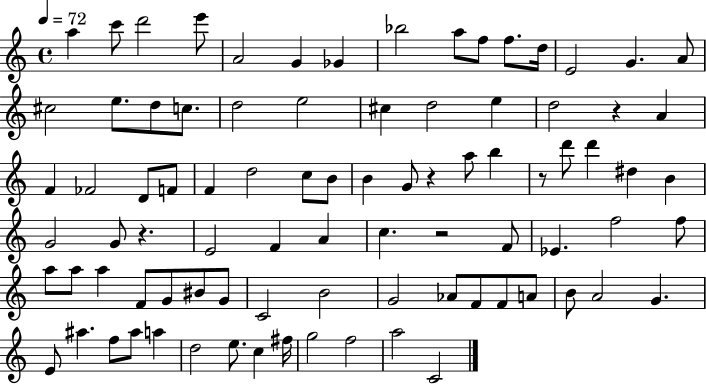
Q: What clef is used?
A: treble